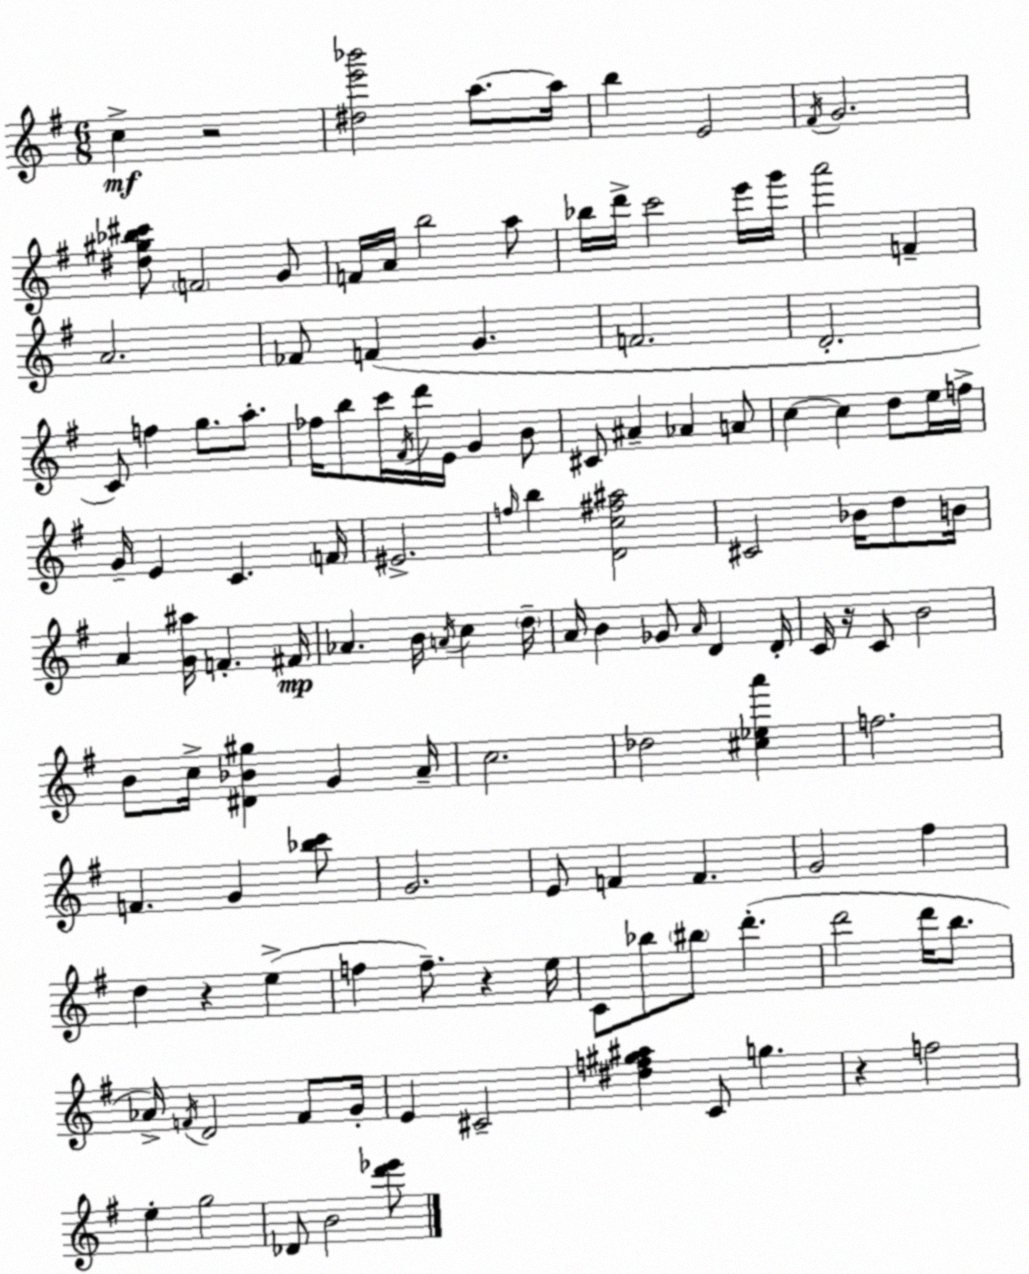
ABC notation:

X:1
T:
M:6/8
L:1/8
K:G
!mf!!accent!c2 z4 | [^de'_b']4 a3/2- a/2 | b2 E4 | {/F/2} G6 |
[^d^g_b^c'] =F4 =G | =F/2 A/2 b4 a | _b/2 !accent!d'/2 c'4 e'/2 g'/2 | a'4 !tenuto!=F2 |
A6 | _F (=F2 G3 | =F6 | .D6 |
C) =f2 g3/2 .a3/2 | _f/2 b c'/2 {/^F/2} d'/2 E/2 G2 B | ^C !tenuto!^A2 _A2 =A | c2- c2 d e/2 !accent!=f/2 |
!tenuto!G/2 E2 C3 =F/2 | !accent!^E6 | {=f/2} b2 [Dc^f^a]4 | ^C4 _B/2 d =B/2 |
A2 [G^a]/2 .=F3 !mp!^F/2 | _A3 B/2 {/=A/2} c2 !tenuto!d/2 | A/2 B2 _G {A/2} D2 .D/2 | C/2 z/2 C B4 |
B !accent!c/2 [^D_B^g]2 =G2 !tenuto!A/2 | c6 | _d4 [^c_ea']2 | =f6 |
=F3 G2 [_bc'] | G6 | E =F2 =F3 | G4 f2 |
d2 z2 (!accent!e2 | =f2 !tenuto!=f3/2) z2 e/2 | C _b ^b (.d'3 | d'4 d'/2 b3/2 |
!accent!_A/2) {/=F/2} D4 =F .G/2 | E2 !tenuto!^C4 | [^d=f^g^a]2 C =g3 | z2 =f4 |
.e2 g4 | _D B4 [=d'_e'] |]